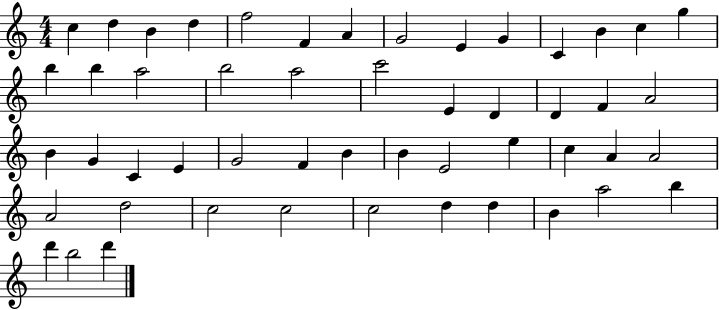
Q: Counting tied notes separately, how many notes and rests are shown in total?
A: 51